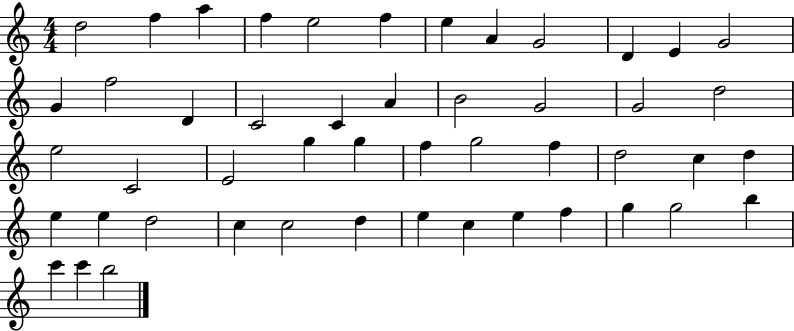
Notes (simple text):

D5/h F5/q A5/q F5/q E5/h F5/q E5/q A4/q G4/h D4/q E4/q G4/h G4/q F5/h D4/q C4/h C4/q A4/q B4/h G4/h G4/h D5/h E5/h C4/h E4/h G5/q G5/q F5/q G5/h F5/q D5/h C5/q D5/q E5/q E5/q D5/h C5/q C5/h D5/q E5/q C5/q E5/q F5/q G5/q G5/h B5/q C6/q C6/q B5/h